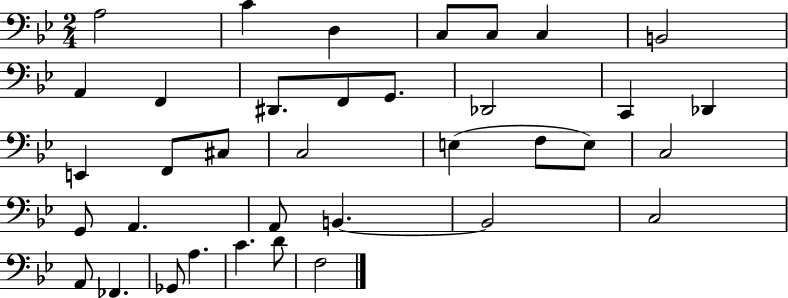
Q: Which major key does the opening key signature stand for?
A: Bb major